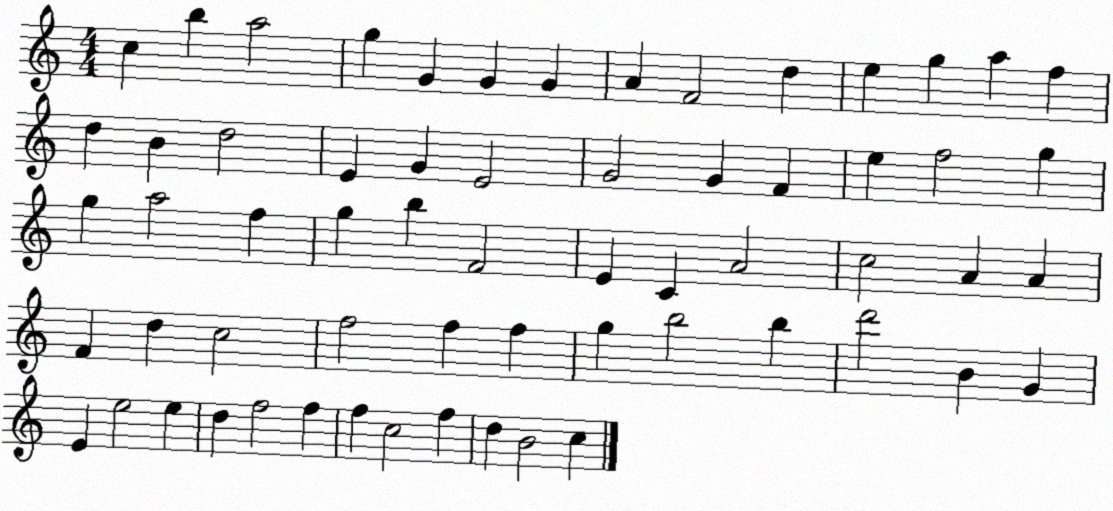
X:1
T:
M:4/4
L:1/8
K:C
c2 b2 a4 | g2 G2 G2 G2 | A2 F4 d2 | e2 g2 a2 f2 |
d2 B2 d4 | E2 G2 E4 | G4 G2 F2 | e2 f4 g2 |
g2 a4 f2 | g2 b2 F4 | E2 C2 A4 | c4 A2 A2 |
F2 d2 c4 | f4 f2 f2 | g2 b4 b2 | d'4 B2 G2 |
E2 e4 e2 | d2 f4 f2 | f2 c4 f2 | d2 B4 c2 |]